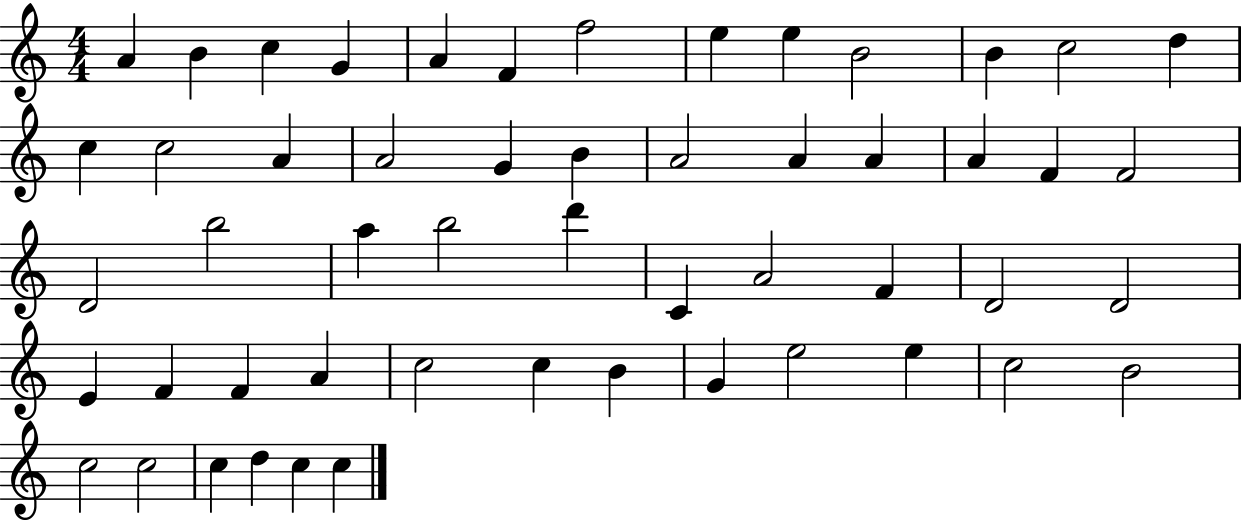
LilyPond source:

{
  \clef treble
  \numericTimeSignature
  \time 4/4
  \key c \major
  a'4 b'4 c''4 g'4 | a'4 f'4 f''2 | e''4 e''4 b'2 | b'4 c''2 d''4 | \break c''4 c''2 a'4 | a'2 g'4 b'4 | a'2 a'4 a'4 | a'4 f'4 f'2 | \break d'2 b''2 | a''4 b''2 d'''4 | c'4 a'2 f'4 | d'2 d'2 | \break e'4 f'4 f'4 a'4 | c''2 c''4 b'4 | g'4 e''2 e''4 | c''2 b'2 | \break c''2 c''2 | c''4 d''4 c''4 c''4 | \bar "|."
}